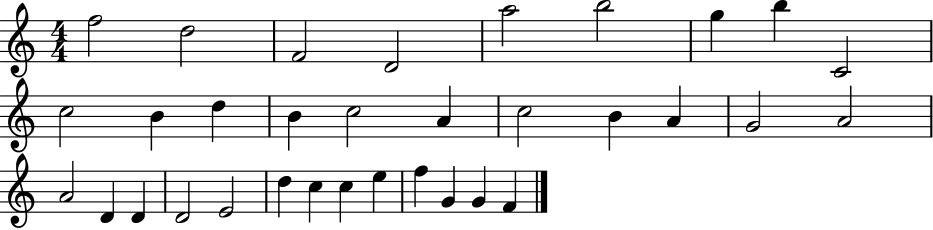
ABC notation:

X:1
T:
M:4/4
L:1/8
K:C
f4 d4 | F4 D4 | a4 b4 | g2 b2 C4 |
c4 B2 d2 | B2 c4 A2 | c4 B2 A2 | G4 A4 |
A4 D2 D2 | D4 E4 | d2 c2 c2 e2 | f2 G2 G2 F2 |]